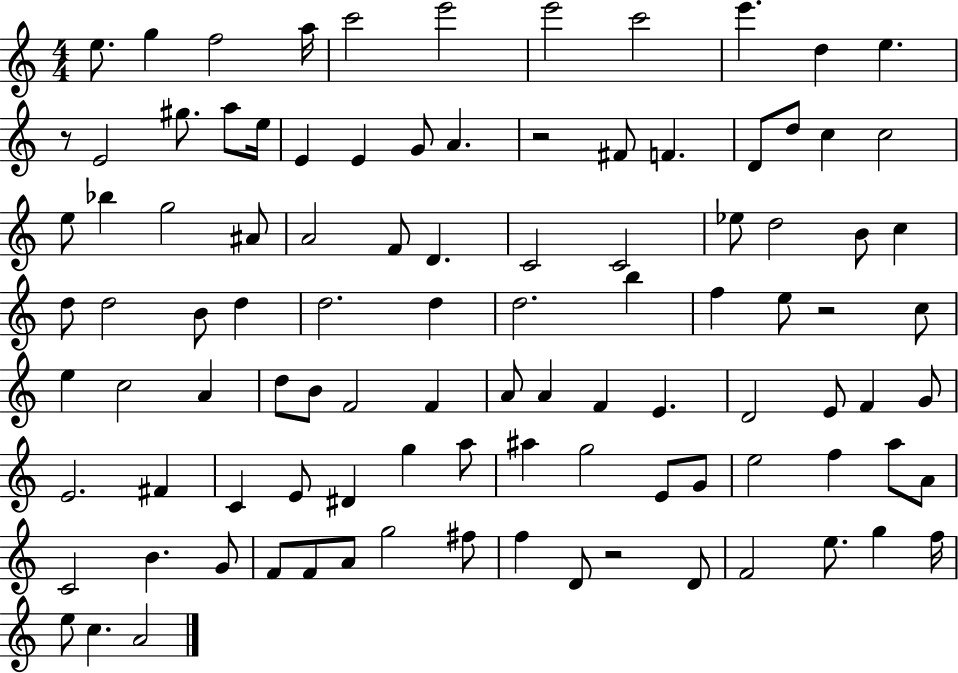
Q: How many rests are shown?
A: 4